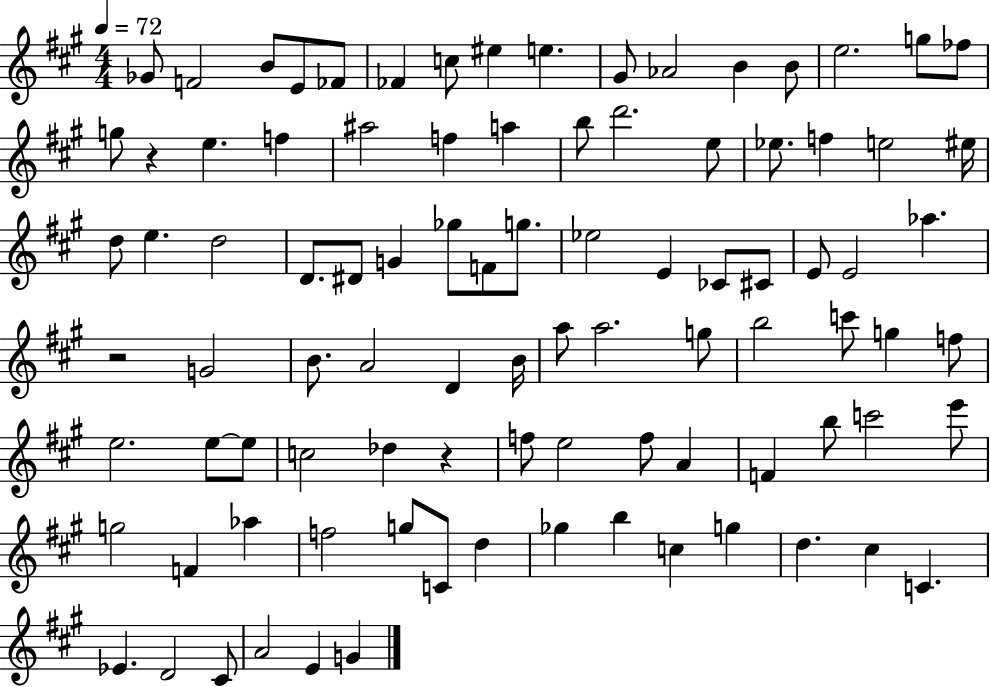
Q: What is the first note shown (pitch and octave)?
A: Gb4